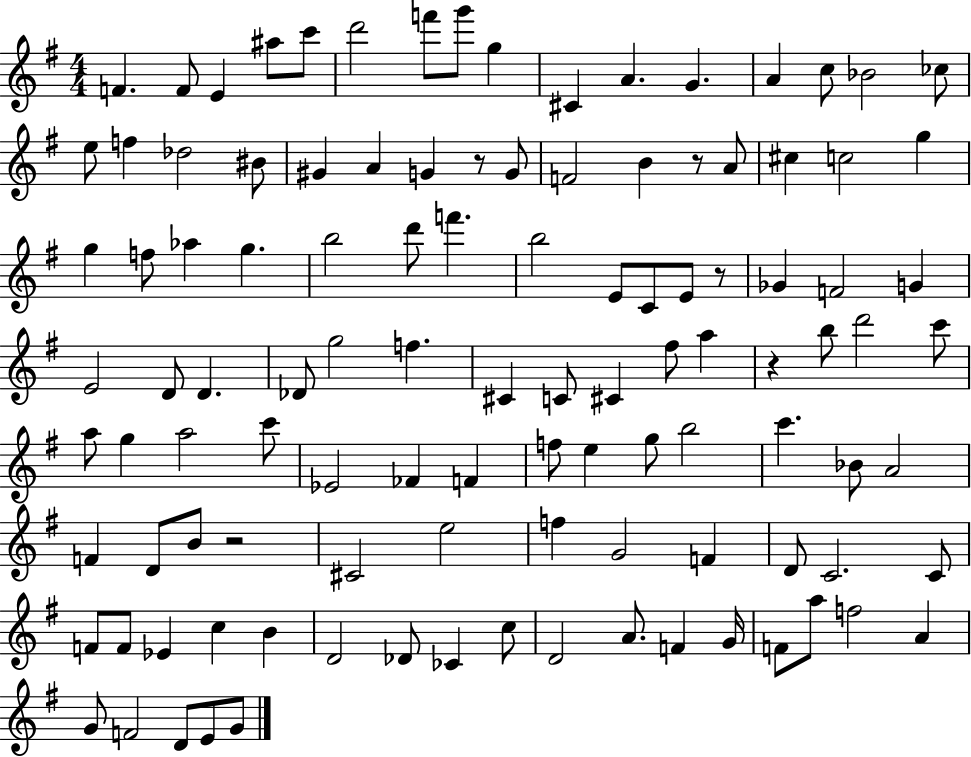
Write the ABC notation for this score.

X:1
T:
M:4/4
L:1/8
K:G
=F3 =F E2 ^a c' | d'4 =f' g' g2 | ^C2 A3 G3 | A2 c _B4 _c |
e =f2 _d4 ^B | ^G2 A2 =G2 z =G | =F4 B2 z A | ^c2 =c4 g2 |
g2 =f _a2 g3 | b4 d' =f'3 | b4 E C E z | _G2 =F4 =G2 |
E4 D D3 | _D g4 =f3 | ^C2 =C ^C2 f a2 | z2 b d'4 c' |
a g2 a4 c' | _E4 _F2 =F2 | =f e2 g b4 | c'3 _B A4 |
=F2 D B z4 | ^C4 e4 | =f2 G4 =F2 | D C6 C |
=F =F _E2 c2 B2 | D4 _D _C2 =c | D4 A3/2 =F2 G/2 | =F a =f4 A2 |
G =F4 D E G |]